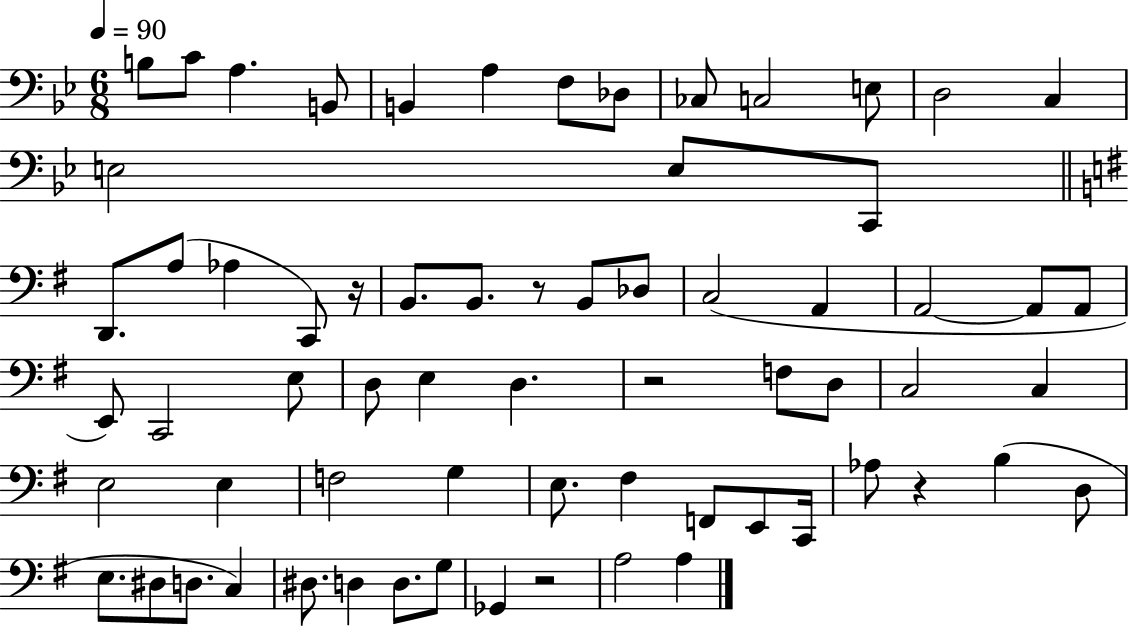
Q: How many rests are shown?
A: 5